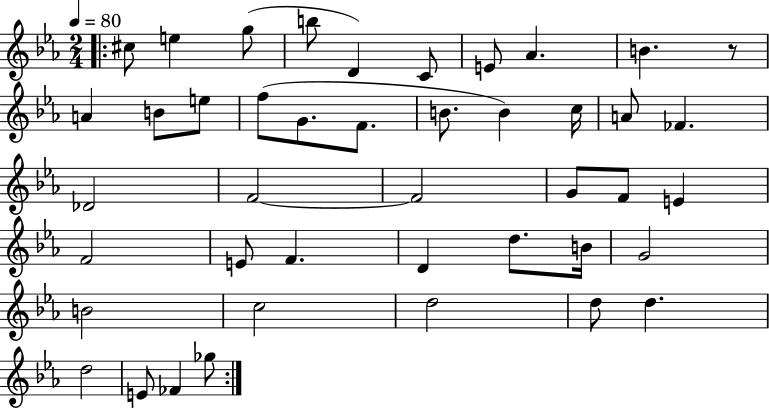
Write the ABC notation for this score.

X:1
T:
M:2/4
L:1/8
Q:1/4=80
K:Eb
|: ^c =e2 (g | =b D2) C | =E A3 | =B3 z |
=A2 =B =e | (f G3/2 F3/2 | =B3/2 =B2) c/2 | =A _F3 |
_D4 | F4- | F4 | G F =E2 |
F4 | =E F3 | D2 d3/2 =B/2 | G4 |
=B4 | c4 | d4 | d d3 |
d4 | =E _F2 _g :|